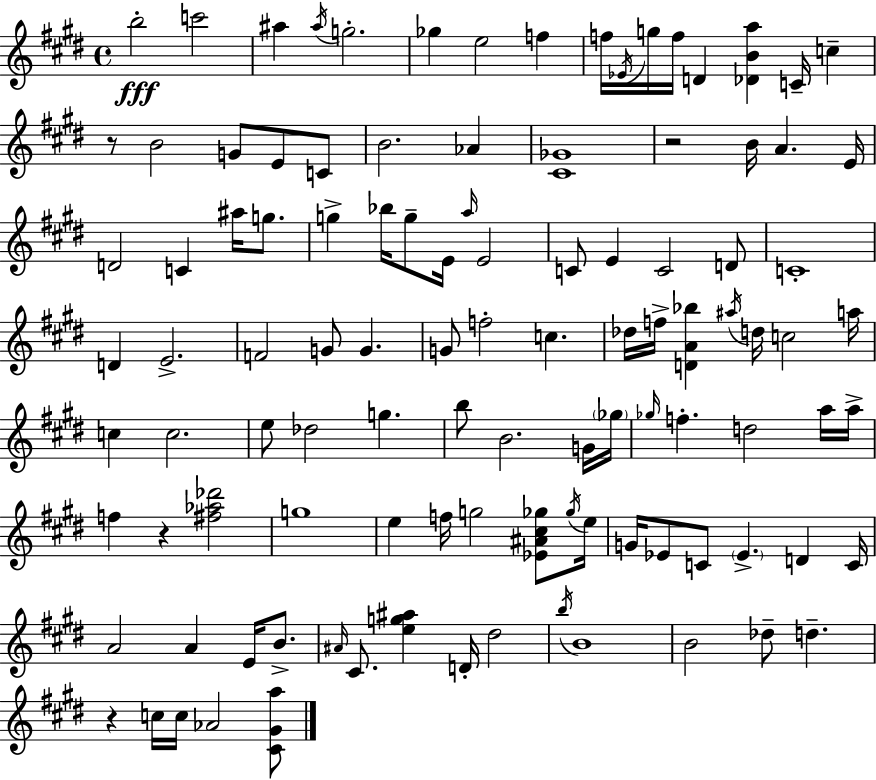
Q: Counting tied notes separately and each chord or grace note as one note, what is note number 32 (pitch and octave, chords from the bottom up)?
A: Bb5